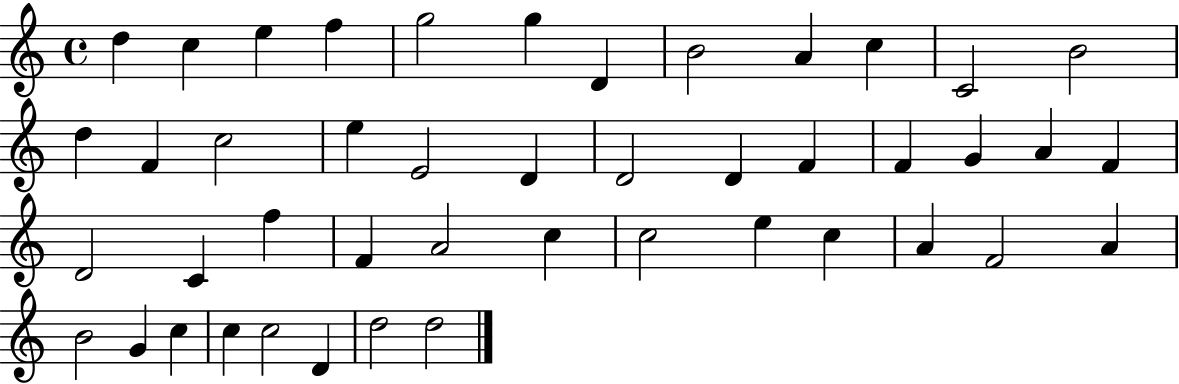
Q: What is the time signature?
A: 4/4